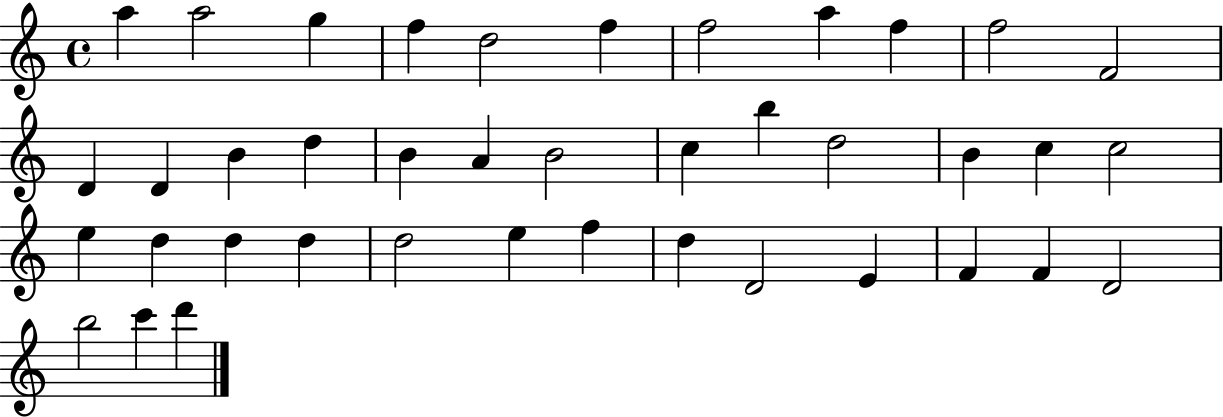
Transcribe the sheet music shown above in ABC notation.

X:1
T:
M:C
L:1/8
K:C
a2 a4 g2 | f2 d4 f2 | f4 a2 f2 | f4 F4 |
D2 D2 B2 d2 | B2 A2 B4 | c2 b2 d4 | B2 c2 c4 |
e2 d2 d2 d2 | d4 e2 f2 | d2 D4 E2 | F2 F2 D4 |
b4 c'2 d'2 |]